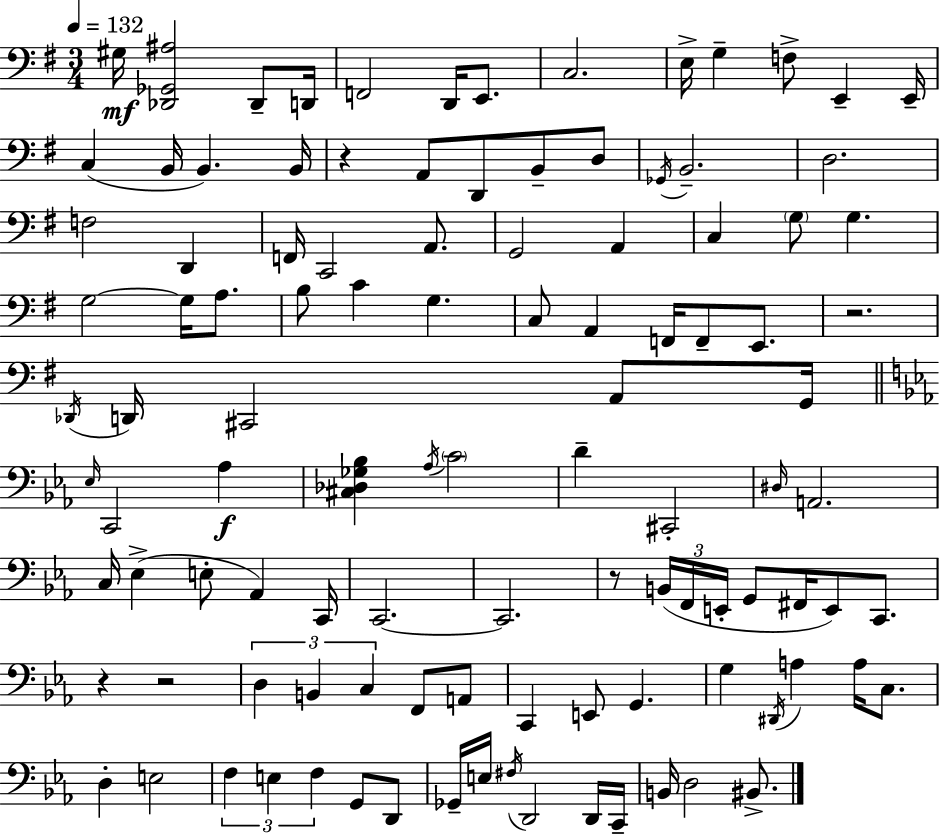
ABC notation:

X:1
T:
M:3/4
L:1/8
Q:1/4=132
K:G clef=bass
!mf!^G,/2 [_D,,_G,,^A,]4 !tenuto!_D,, =D,,/2 | =F,,4 D,,/2 E,,3/2 | C,6 | !accent!E,/2 !tenuto!G,2 !accent!=F, !tenuto!E,,2 !tenuto!E,,/2 |
(C,2 B,,/2 B,,3) B,,/2 | z2 A,, D,, !tenuto!B,, D, | {/_G,,/2} !tenuto!B,,6 | D,6 |
=F,4 D,,2 | =F,,/2 C,,4 A,,3/2 | G,,4 A,,2 | C,2 G, G,3 |
G,4- G,/2 A,3/2 | B, C2 G,3 | C, A,,2 =F,,/2 !tenuto!=F,, E,,3/2 | z6 |
{/_D,,/2} =D,,/2 ^C,,4 A,, G,,/2 ||
K:Eb clef=bass
{E,/2} C,,4 !f!A,2 | [^C,_D,_G,B,]2 {/A,/2} =C4 | !tenuto!D2 .^C,,4 | {^D,/2} =A,,6 |
C,/2 (!accent!E,2 .=E, A,,2) C,,/2 | C,,6- | C,,6 | z (3(=B,,/2 F,,/2 .=E,,/2 G,, ^F,,/2 =E,,) C,,3/2 |
z2 z4 | (3D,2 =B,,2 C,2 F,, =A,, | C,,2 =E,, G,,3 | G,2 {/^D,,/2} =A,2 =A,/2 C,3/2 |
.D,2 =E,4 | (3F,2 =E,2 F,2 G,, D,, | !tenuto!_G,,/2 =E,/2 {/^F,/2} D,,4 D,,/2 !tenuto!C,,/2 | =B,,/2 D,4 !accent!^B,,3/2 |]